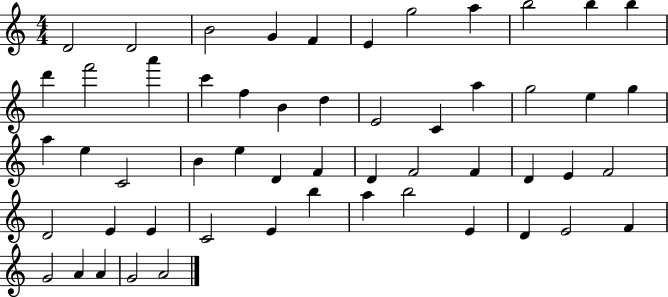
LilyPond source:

{
  \clef treble
  \numericTimeSignature
  \time 4/4
  \key c \major
  d'2 d'2 | b'2 g'4 f'4 | e'4 g''2 a''4 | b''2 b''4 b''4 | \break d'''4 f'''2 a'''4 | c'''4 f''4 b'4 d''4 | e'2 c'4 a''4 | g''2 e''4 g''4 | \break a''4 e''4 c'2 | b'4 e''4 d'4 f'4 | d'4 f'2 f'4 | d'4 e'4 f'2 | \break d'2 e'4 e'4 | c'2 e'4 b''4 | a''4 b''2 e'4 | d'4 e'2 f'4 | \break g'2 a'4 a'4 | g'2 a'2 | \bar "|."
}